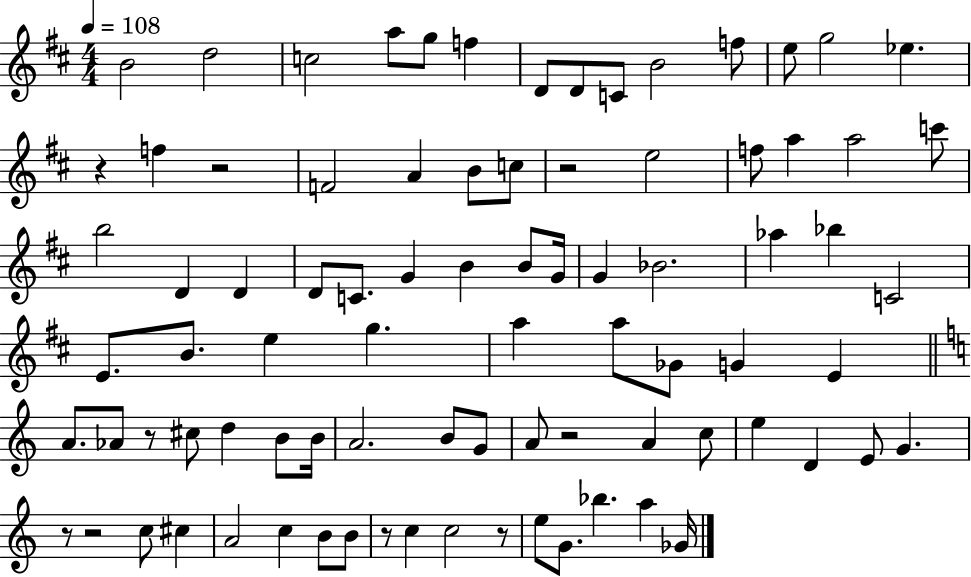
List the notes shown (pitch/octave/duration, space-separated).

B4/h D5/h C5/h A5/e G5/e F5/q D4/e D4/e C4/e B4/h F5/e E5/e G5/h Eb5/q. R/q F5/q R/h F4/h A4/q B4/e C5/e R/h E5/h F5/e A5/q A5/h C6/e B5/h D4/q D4/q D4/e C4/e. G4/q B4/q B4/e G4/s G4/q Bb4/h. Ab5/q Bb5/q C4/h E4/e. B4/e. E5/q G5/q. A5/q A5/e Gb4/e G4/q E4/q A4/e. Ab4/e R/e C#5/e D5/q B4/e B4/s A4/h. B4/e G4/e A4/e R/h A4/q C5/e E5/q D4/q E4/e G4/q. R/e R/h C5/e C#5/q A4/h C5/q B4/e B4/e R/e C5/q C5/h R/e E5/e G4/e. Bb5/q. A5/q Gb4/s